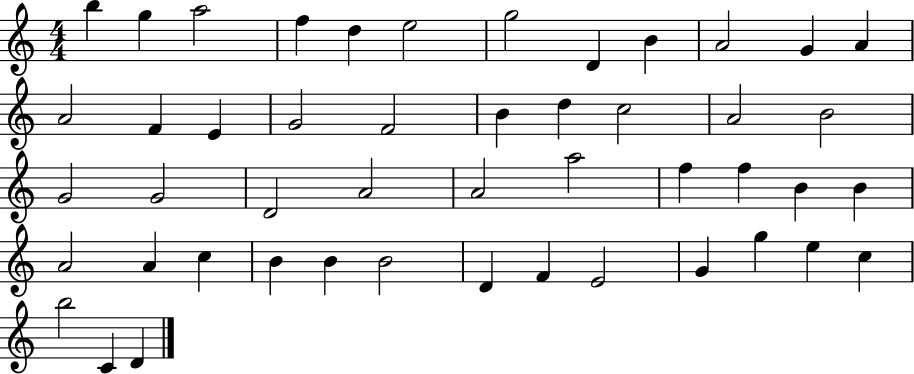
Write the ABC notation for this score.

X:1
T:
M:4/4
L:1/8
K:C
b2 g2 a4 | f2 d2 e4 | g4 D2 B2 | A4 G2 A2 |
A4 F2 E2 | G4 F4 | B2 d2 c4 | A4 B4 |
G4 G4 | D4 A4 | A4 a4 | f2 f2 B2 B2 |
A4 A2 c2 | B2 B2 B4 | D2 F2 E4 | G2 g2 e2 c2 |
b4 C2 D2 |]